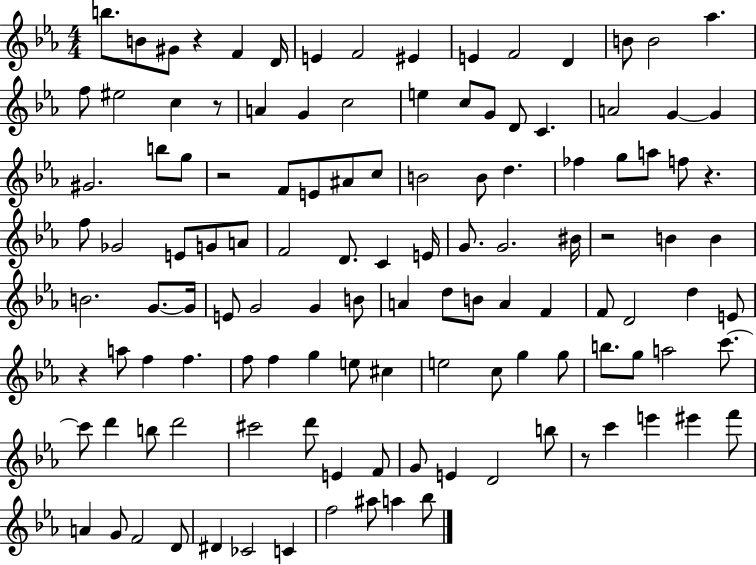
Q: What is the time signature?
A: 4/4